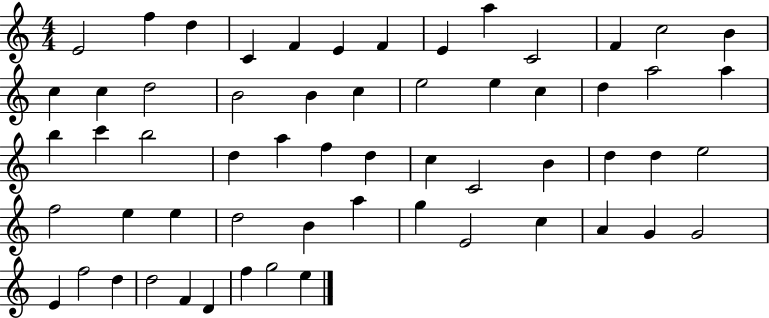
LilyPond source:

{
  \clef treble
  \numericTimeSignature
  \time 4/4
  \key c \major
  e'2 f''4 d''4 | c'4 f'4 e'4 f'4 | e'4 a''4 c'2 | f'4 c''2 b'4 | \break c''4 c''4 d''2 | b'2 b'4 c''4 | e''2 e''4 c''4 | d''4 a''2 a''4 | \break b''4 c'''4 b''2 | d''4 a''4 f''4 d''4 | c''4 c'2 b'4 | d''4 d''4 e''2 | \break f''2 e''4 e''4 | d''2 b'4 a''4 | g''4 e'2 c''4 | a'4 g'4 g'2 | \break e'4 f''2 d''4 | d''2 f'4 d'4 | f''4 g''2 e''4 | \bar "|."
}